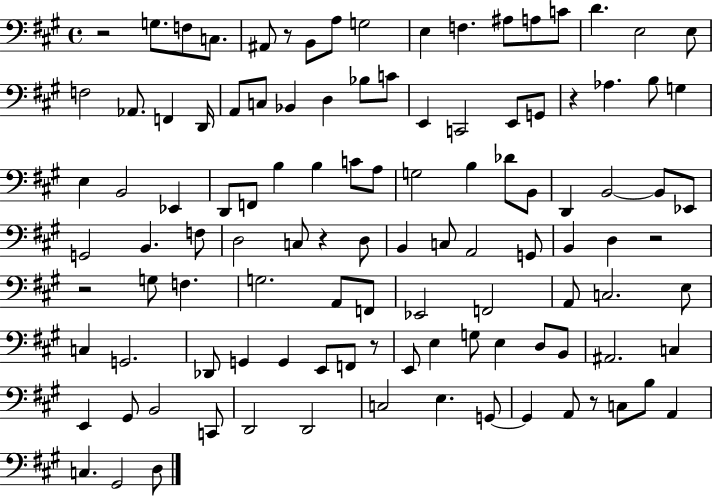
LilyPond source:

{
  \clef bass
  \time 4/4
  \defaultTimeSignature
  \key a \major
  r2 g8. f8 c8. | ais,8 r8 b,8 a8 g2 | e4 f4. ais8 a8 c'8 | d'4. e2 e8 | \break f2 aes,8. f,4 d,16 | a,8 c8 bes,4 d4 bes8 c'8 | e,4 c,2 e,8 g,8 | r4 aes4. b8 g4 | \break e4 b,2 ees,4 | d,8 f,8 b4 b4 c'8 a8 | g2 b4 des'8 b,8 | d,4 b,2~ b,8 ees,8 | \break g,2 b,4. f8 | d2 c8 r4 d8 | b,4 c8 a,2 g,8 | b,4 d4 r2 | \break r2 g8 f4. | g2. a,8 f,8 | ees,2 f,2 | a,8 c2. e8 | \break c4 g,2. | des,8 g,4 g,4 e,8 f,8 r8 | e,8 e4 g8 e4 d8 b,8 | ais,2. c4 | \break e,4 gis,8 b,2 c,8 | d,2 d,2 | c2 e4. g,8~ | g,4 a,8 r8 c8 b8 a,4 | \break c4. gis,2 d8 | \bar "|."
}